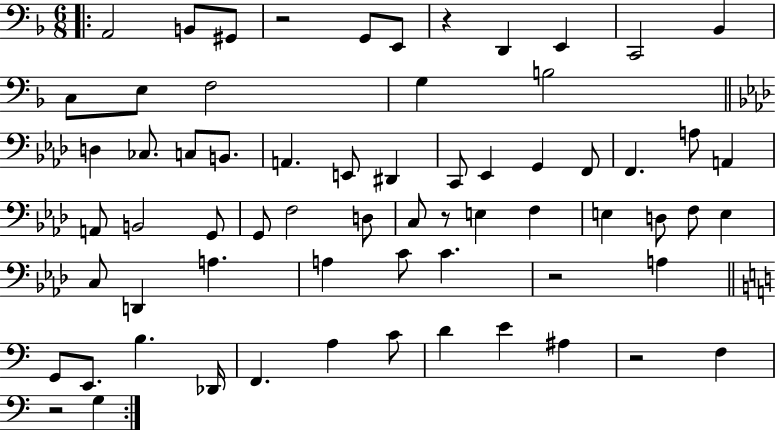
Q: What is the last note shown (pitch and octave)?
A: G3